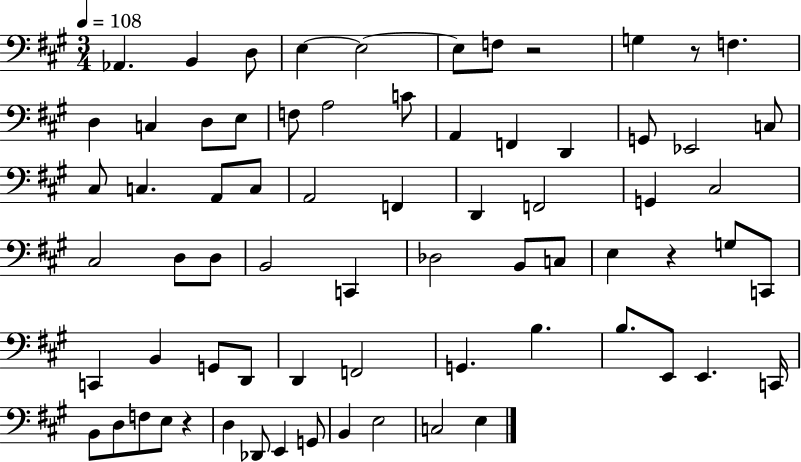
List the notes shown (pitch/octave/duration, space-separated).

Ab2/q. B2/q D3/e E3/q E3/h E3/e F3/e R/h G3/q R/e F3/q. D3/q C3/q D3/e E3/e F3/e A3/h C4/e A2/q F2/q D2/q G2/e Eb2/h C3/e C#3/e C3/q. A2/e C3/e A2/h F2/q D2/q F2/h G2/q C#3/h C#3/h D3/e D3/e B2/h C2/q Db3/h B2/e C3/e E3/q R/q G3/e C2/e C2/q B2/q G2/e D2/e D2/q F2/h G2/q. B3/q. B3/e. E2/e E2/q. C2/s B2/e D3/e F3/e E3/e R/q D3/q Db2/e E2/q G2/e B2/q E3/h C3/h E3/q